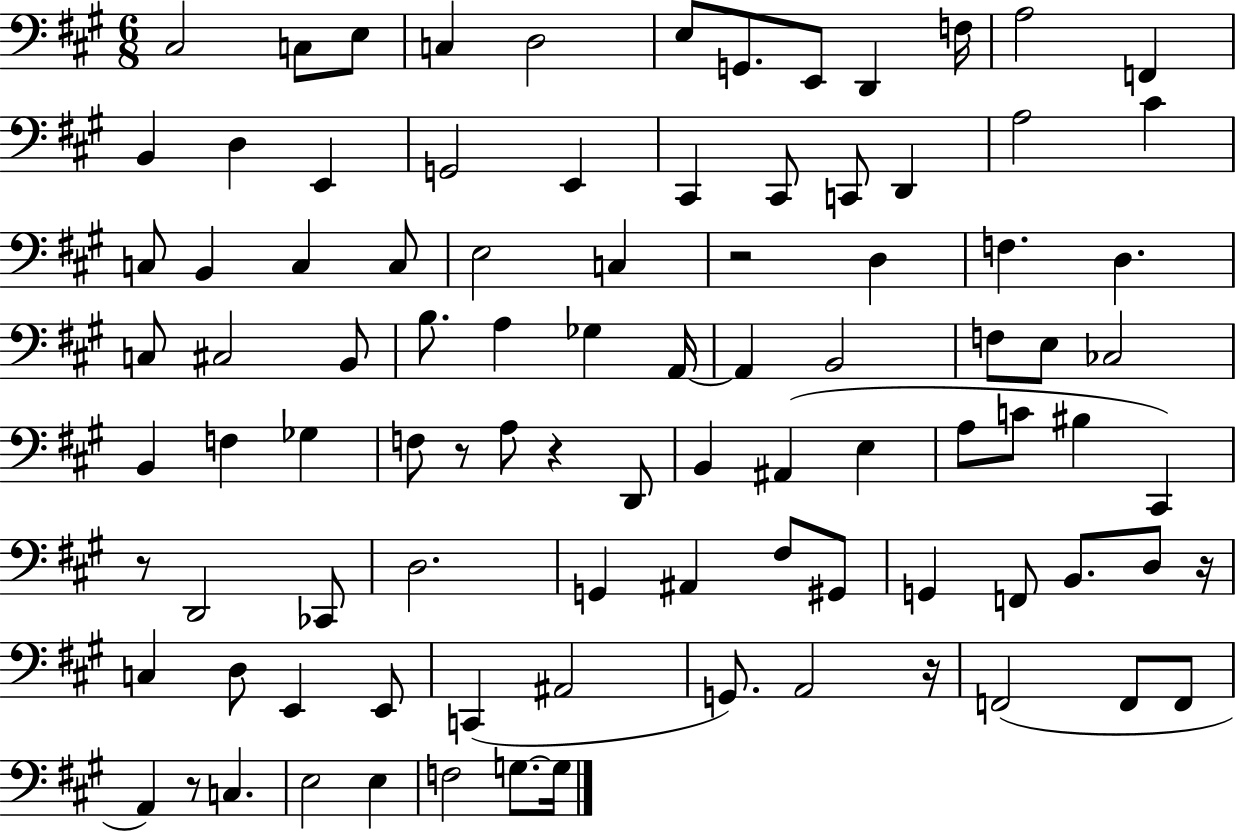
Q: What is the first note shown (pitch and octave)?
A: C#3